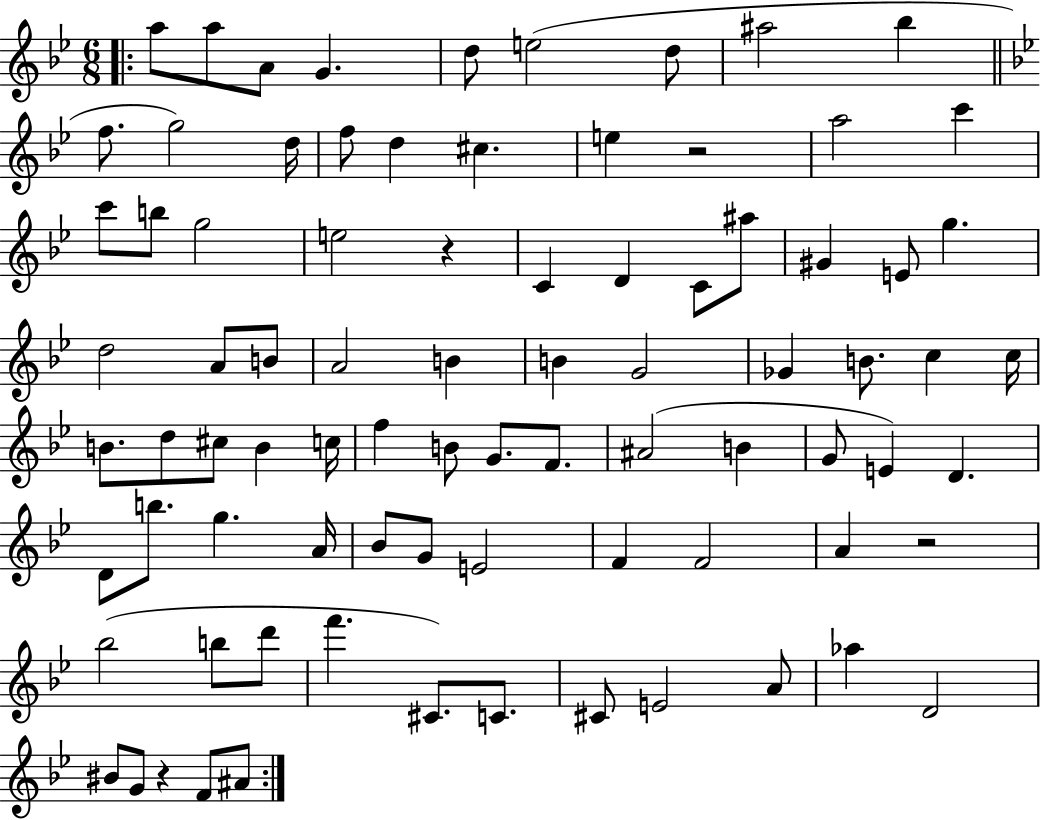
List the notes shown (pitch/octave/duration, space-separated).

A5/e A5/e A4/e G4/q. D5/e E5/h D5/e A#5/h Bb5/q F5/e. G5/h D5/s F5/e D5/q C#5/q. E5/q R/h A5/h C6/q C6/e B5/e G5/h E5/h R/q C4/q D4/q C4/e A#5/e G#4/q E4/e G5/q. D5/h A4/e B4/e A4/h B4/q B4/q G4/h Gb4/q B4/e. C5/q C5/s B4/e. D5/e C#5/e B4/q C5/s F5/q B4/e G4/e. F4/e. A#4/h B4/q G4/e E4/q D4/q. D4/e B5/e. G5/q. A4/s Bb4/e G4/e E4/h F4/q F4/h A4/q R/h Bb5/h B5/e D6/e F6/q. C#4/e. C4/e. C#4/e E4/h A4/e Ab5/q D4/h B#4/e G4/e R/q F4/e A#4/e